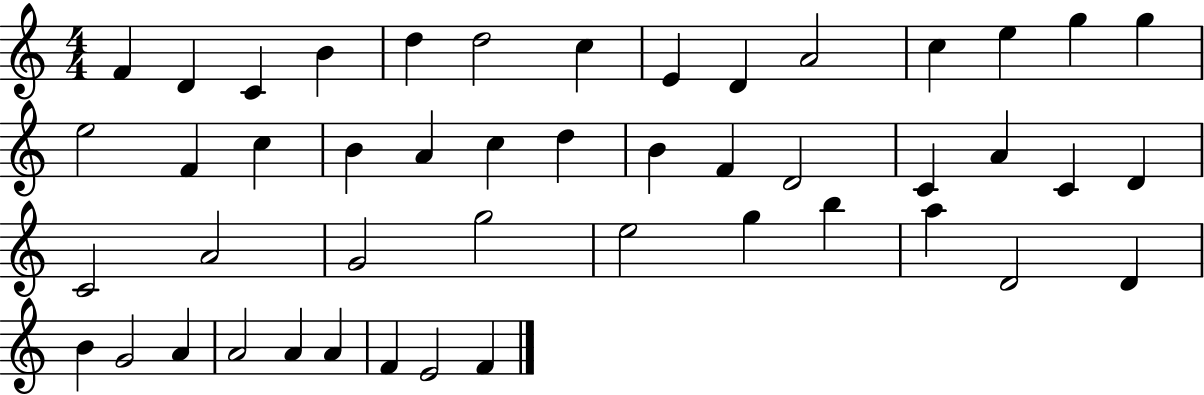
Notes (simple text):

F4/q D4/q C4/q B4/q D5/q D5/h C5/q E4/q D4/q A4/h C5/q E5/q G5/q G5/q E5/h F4/q C5/q B4/q A4/q C5/q D5/q B4/q F4/q D4/h C4/q A4/q C4/q D4/q C4/h A4/h G4/h G5/h E5/h G5/q B5/q A5/q D4/h D4/q B4/q G4/h A4/q A4/h A4/q A4/q F4/q E4/h F4/q